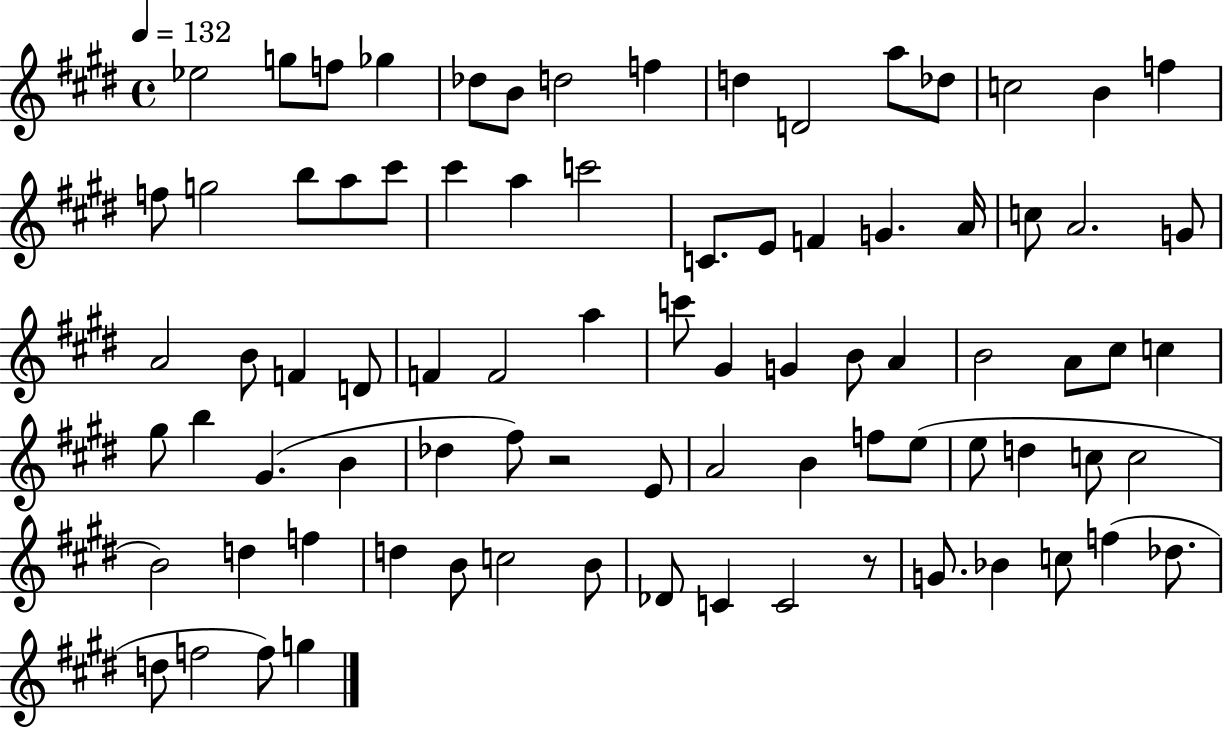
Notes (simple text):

Eb5/h G5/e F5/e Gb5/q Db5/e B4/e D5/h F5/q D5/q D4/h A5/e Db5/e C5/h B4/q F5/q F5/e G5/h B5/e A5/e C#6/e C#6/q A5/q C6/h C4/e. E4/e F4/q G4/q. A4/s C5/e A4/h. G4/e A4/h B4/e F4/q D4/e F4/q F4/h A5/q C6/e G#4/q G4/q B4/e A4/q B4/h A4/e C#5/e C5/q G#5/e B5/q G#4/q. B4/q Db5/q F#5/e R/h E4/e A4/h B4/q F5/e E5/e E5/e D5/q C5/e C5/h B4/h D5/q F5/q D5/q B4/e C5/h B4/e Db4/e C4/q C4/h R/e G4/e. Bb4/q C5/e F5/q Db5/e. D5/e F5/h F5/e G5/q